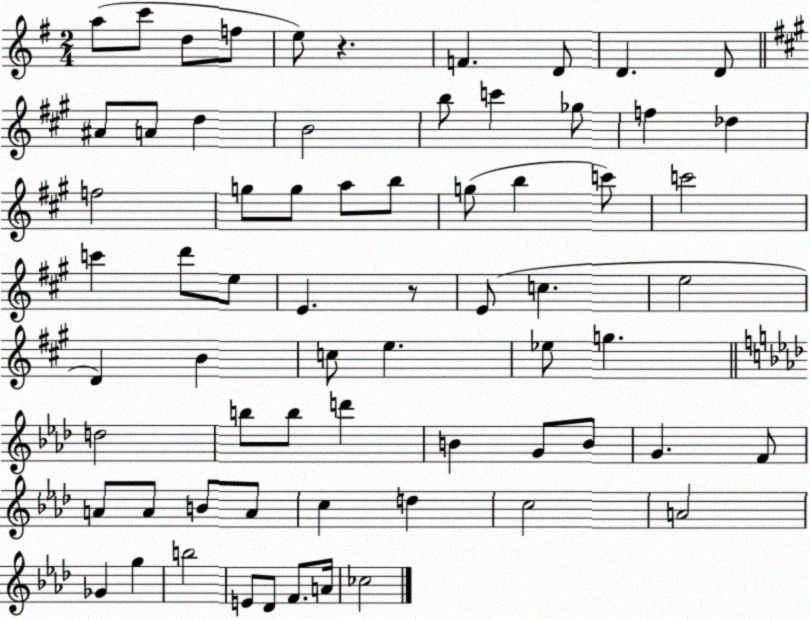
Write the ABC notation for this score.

X:1
T:
M:2/4
L:1/8
K:G
(a c' d =f | e) z3 | =F3 D | D3 D ||
K:A
^A =A d2 | B4 | b =c'2 _g | =f2 _d2 |
=f4 | =g =g a b | (=g b2 =c') | =c'4 |
=c'2 d' e | E3 z | (E =c3 | e4 |
D2) B2 | =c e3 | _e =g3 ||
K:Ab
=d4 | =b =b =d'2 | =B2 G =B | G3 F |
=A =A =B =A | c2 =d2 | c4 | =A4 |
_G2 =g2 | =b4 | =E D F3/2 =A/2 | _c4 |]